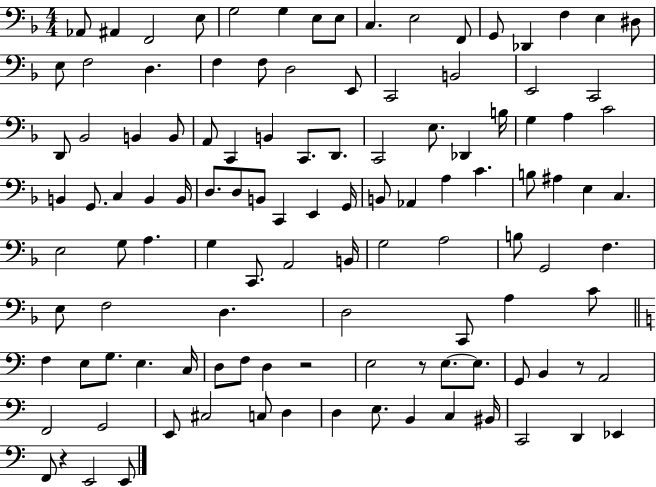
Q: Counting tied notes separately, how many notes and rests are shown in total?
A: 116